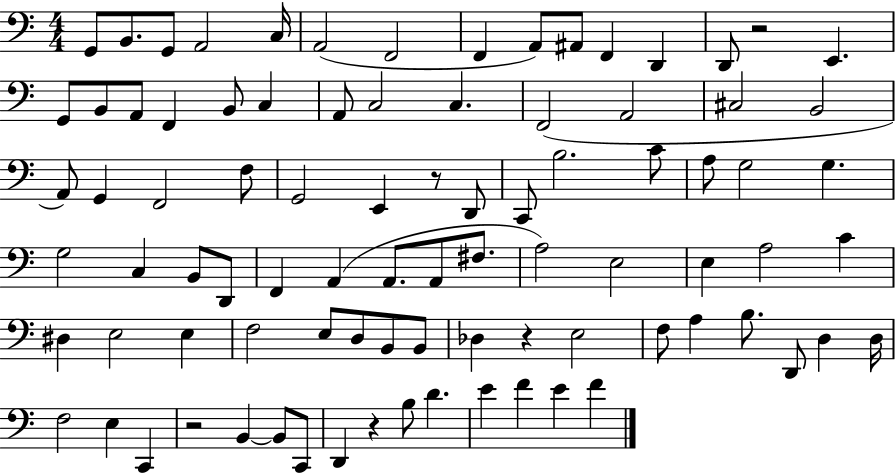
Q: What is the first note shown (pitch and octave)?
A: G2